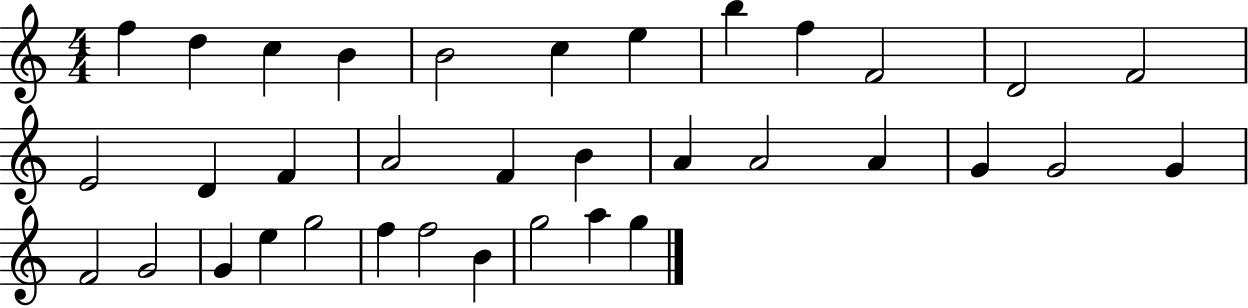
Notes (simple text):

F5/q D5/q C5/q B4/q B4/h C5/q E5/q B5/q F5/q F4/h D4/h F4/h E4/h D4/q F4/q A4/h F4/q B4/q A4/q A4/h A4/q G4/q G4/h G4/q F4/h G4/h G4/q E5/q G5/h F5/q F5/h B4/q G5/h A5/q G5/q